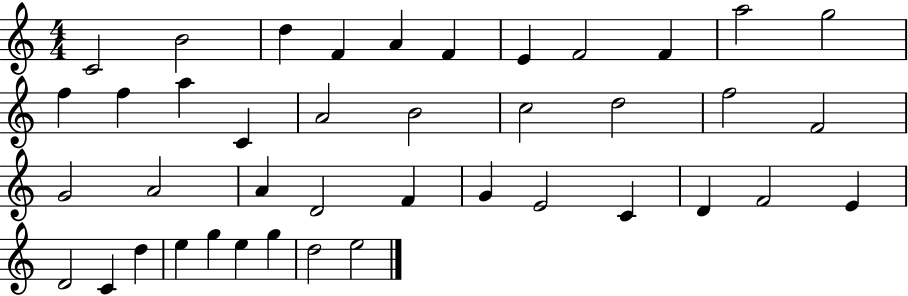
{
  \clef treble
  \numericTimeSignature
  \time 4/4
  \key c \major
  c'2 b'2 | d''4 f'4 a'4 f'4 | e'4 f'2 f'4 | a''2 g''2 | \break f''4 f''4 a''4 c'4 | a'2 b'2 | c''2 d''2 | f''2 f'2 | \break g'2 a'2 | a'4 d'2 f'4 | g'4 e'2 c'4 | d'4 f'2 e'4 | \break d'2 c'4 d''4 | e''4 g''4 e''4 g''4 | d''2 e''2 | \bar "|."
}